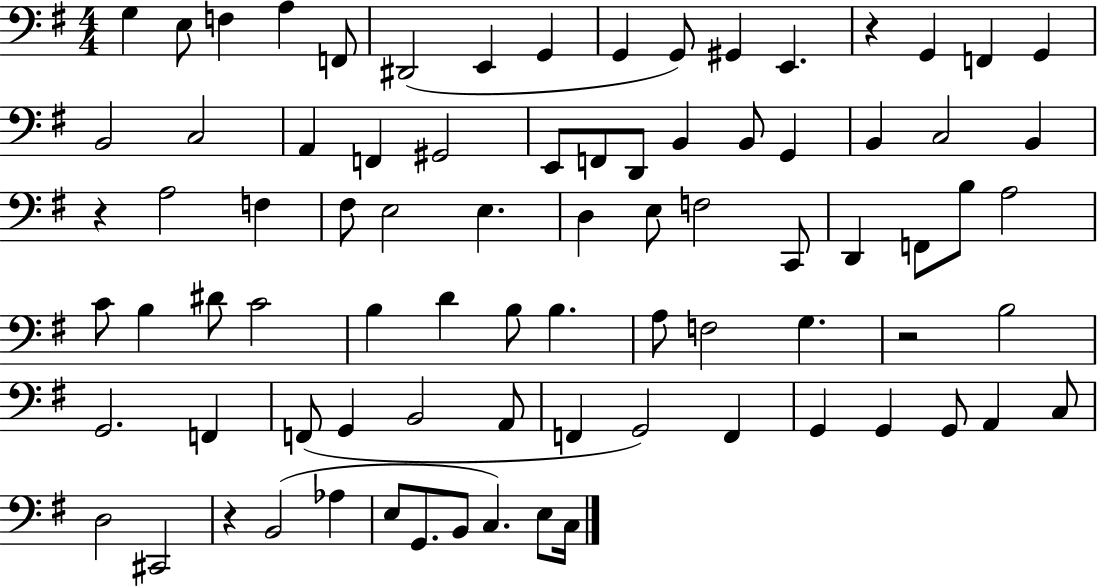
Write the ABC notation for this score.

X:1
T:
M:4/4
L:1/8
K:G clef=bass
G,2 E, =F,2 A,2 =F,, | (^D,,4 E,,2 G,,2 | G,,2 G,,) ^G,,2 E,,3 | z2 G,,2 =F,,2 G,,2 |
B,,4 C,4 | A,,2 =F,,2 ^G,,4 | E,, =F,, D,, B,,2 B,, G,,2 | B,,2 C,4 B,,2 |
z2 A,4 =F,2 | F, E,4 E,3 | D,2 E, =F,4 C,, | D,,2 =F,, B, A,4 |
C B,2 ^D C4 | B,2 D2 B, B,3 | A, =F,4 G,3 | z4 B,4 |
G,,6 =F,,2 | (=F,, G,,2 B,,4 A,, | =F,,2 G,,4) =F,,2 | G,,2 G,,2 G,, A,,2 C, |
D,4 ^C,,4 | z2 (B,,4 _A,2 | E, G,,3/2 B,, C,3) E, C,/2 |]